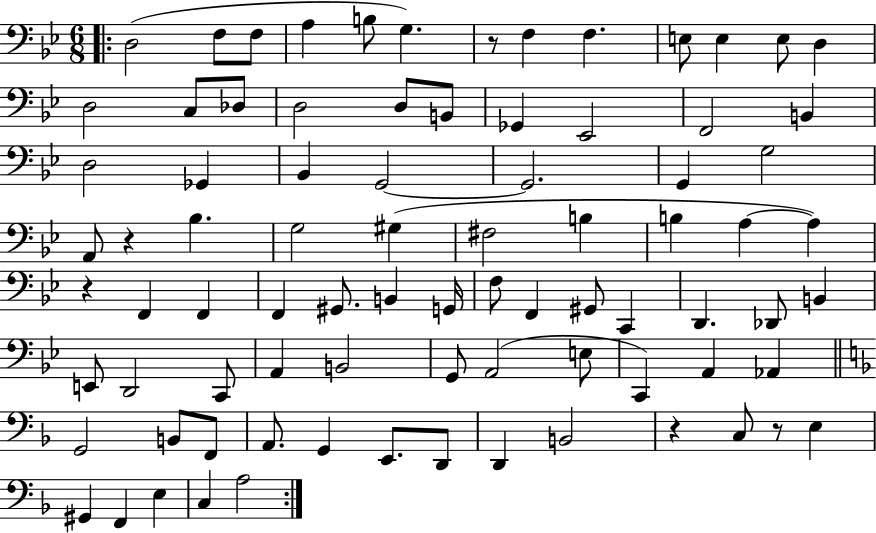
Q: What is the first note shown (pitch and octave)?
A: D3